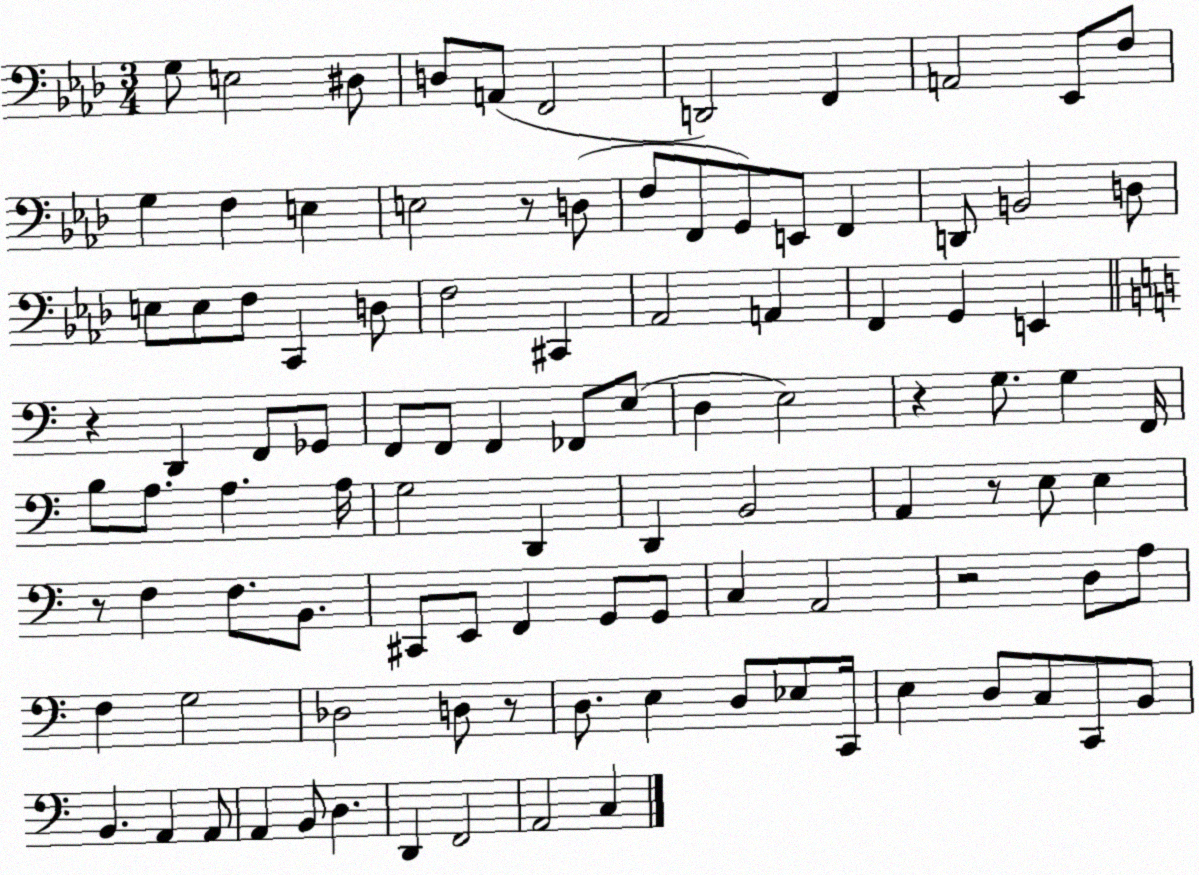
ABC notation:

X:1
T:
M:3/4
L:1/8
K:Ab clef=bass
G, =E,4 ^D, | =D, (=A,, F,,4 | =D,,4) F,,2 | =A,,4 E,, F, |
G,2 F,2 =E,2 | =E,4 z (=D, | F, F,, G,,) =E,, F,,2 | =D,, =B,,4 =D, |
=E, =E, F, C,,2 =D, | F,4 ^C,,2 | A,,4 =A,,2 | F,,2 G,,2 =E,,2 ||
K:C clef=bass
z2 D,,2 F,, _G,, | F,, F,, F,,2 _F,, (E, | D,2 E,4) | z2 G,3/2 G,2 F,,/2 |
B, A,3/2 A,3 A,/2 | G,4 D,,2 | D,,2 B,,4 | A,,2 z E, E,2 |
z F,2 F,3/2 B,,3/2 | ^C,, E,, F,,2 G,, G,, | C,2 A,,4 | z4 D, A, |
F,2 G,4 | _D,4 =D, z | D,3/2 E,2 D, _E, C,,/2 | E,2 D, C, C,, B,, |
B,,3 A,,2 A,, | A,,2 B,, D,3 | D,,2 F,,4 | A,,4 C,2 |]